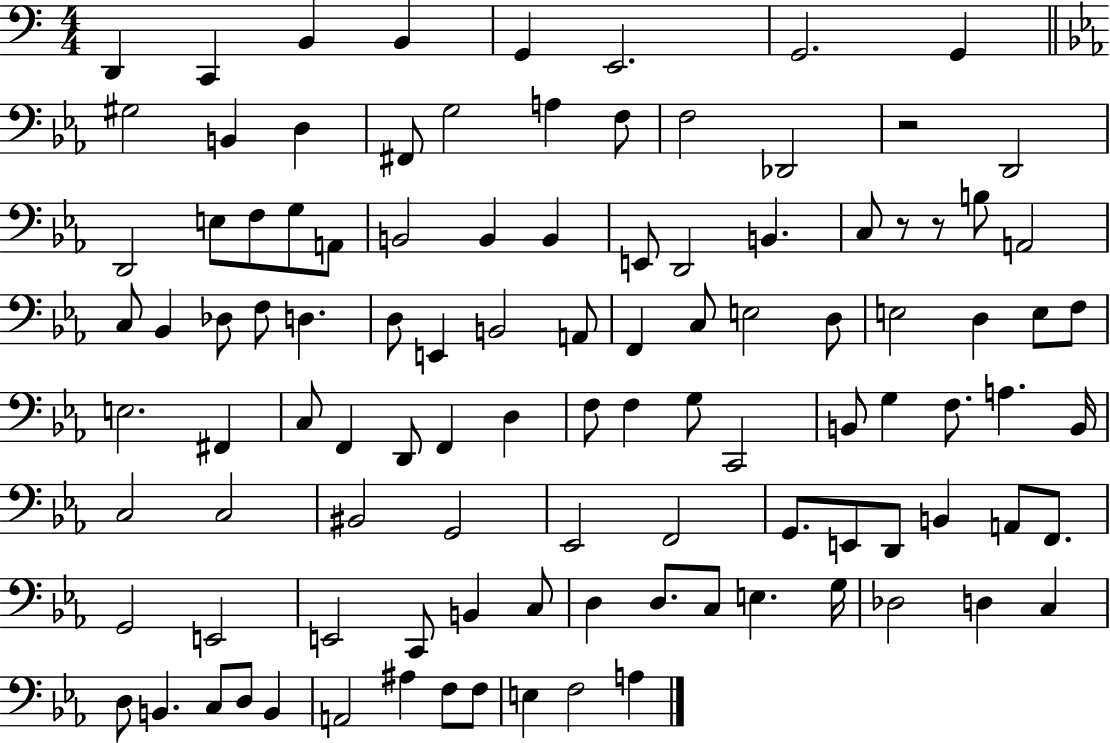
D2/q C2/q B2/q B2/q G2/q E2/h. G2/h. G2/q G#3/h B2/q D3/q F#2/e G3/h A3/q F3/e F3/h Db2/h R/h D2/h D2/h E3/e F3/e G3/e A2/e B2/h B2/q B2/q E2/e D2/h B2/q. C3/e R/e R/e B3/e A2/h C3/e Bb2/q Db3/e F3/e D3/q. D3/e E2/q B2/h A2/e F2/q C3/e E3/h D3/e E3/h D3/q E3/e F3/e E3/h. F#2/q C3/e F2/q D2/e F2/q D3/q F3/e F3/q G3/e C2/h B2/e G3/q F3/e. A3/q. B2/s C3/h C3/h B#2/h G2/h Eb2/h F2/h G2/e. E2/e D2/e B2/q A2/e F2/e. G2/h E2/h E2/h C2/e B2/q C3/e D3/q D3/e. C3/e E3/q. G3/s Db3/h D3/q C3/q D3/e B2/q. C3/e D3/e B2/q A2/h A#3/q F3/e F3/e E3/q F3/h A3/q